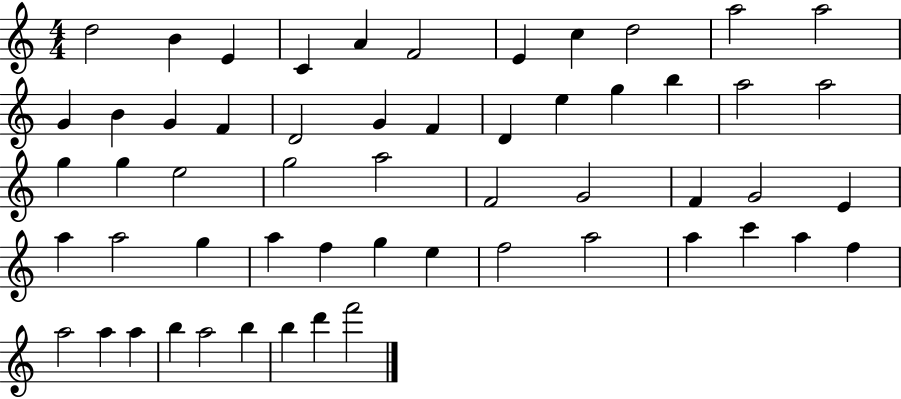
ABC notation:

X:1
T:
M:4/4
L:1/8
K:C
d4 B2 E2 | C2 A2 F4 | E2 c2 d4 | a4 a4 |
G2 B2 G2 F2 | D4 G2 F2 | D2 e2 g2 b2 | a4 a4 |
g2 g2 e4 | g4 a4 | F4 G4 | F2 G4 E2 |
a2 a4 g2 | a2 f2 g2 e2 | f4 a4 | a2 c'2 a2 f2 |
a4 a2 a2 | b2 a4 b2 | b2 d'2 f'4 |]